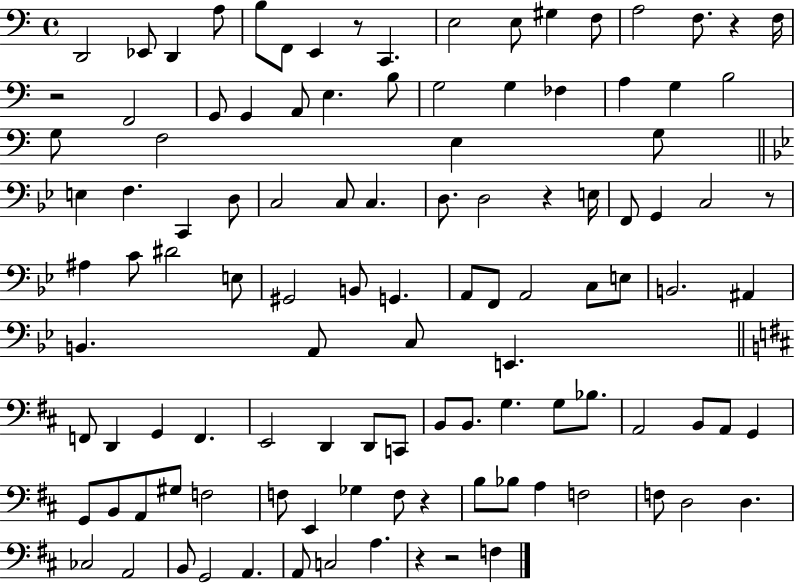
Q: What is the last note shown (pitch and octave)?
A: F3